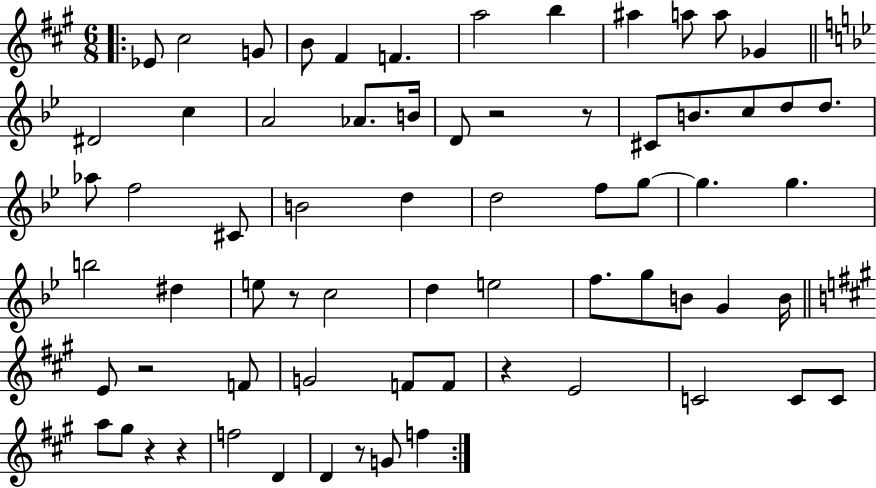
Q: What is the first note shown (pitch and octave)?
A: Eb4